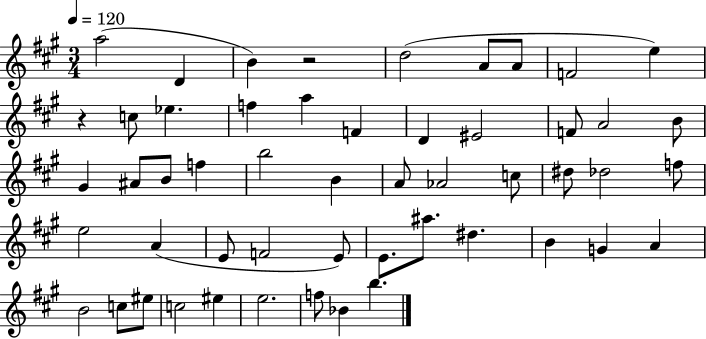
A5/h D4/q B4/q R/h D5/h A4/e A4/e F4/h E5/q R/q C5/e Eb5/q. F5/q A5/q F4/q D4/q E#4/h F4/e A4/h B4/e G#4/q A#4/e B4/e F5/q B5/h B4/q A4/e Ab4/h C5/e D#5/e Db5/h F5/e E5/h A4/q E4/e F4/h E4/e E4/e. A#5/e. D#5/q. B4/q G4/q A4/q B4/h C5/e E#5/e C5/h E#5/q E5/h. F5/e Bb4/q B5/q.